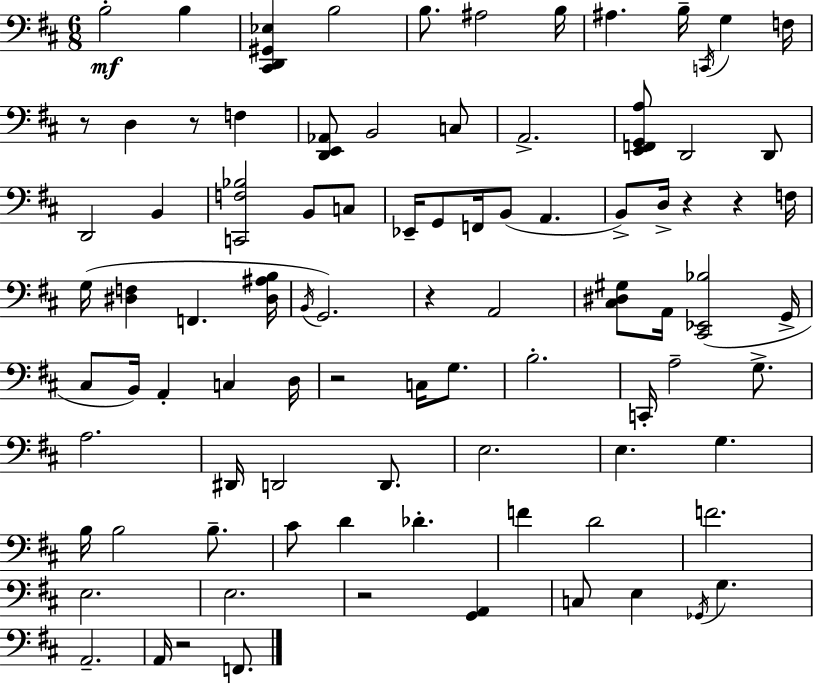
X:1
T:
M:6/8
L:1/8
K:D clef=bass
!mf!.B,4 B,2 | [C,,D,,^G,,_E,]2 B,4 | B,3/2 ^A,4 B,/2 | ^A,3 !tenuto!B,/2 {/=C,,/2} G,2 =F,/2 |
z D,2 z =F,2 | [D,,E,,_A,,] B,,4 =C, | !accent!A,,6 | [E,,=F,,G,,A,] D,,4 D,, |
D,,4 B,,2 | [=C,,=F,_B,]4 =B,, =C, | !tenuto!_E,,/2 G,, =F,,/2 (B,, A,,3 | !accent!B,,) !accent!D,/2 z2 z2 =F,/2 |
(G,/2 [^D,=F,]2 =F,,3 [^D,^A,B,]/2 | {/B,,/2} G,,6) | z2 A,,4 | [C,^D,^G,] A,,/2 ([C,,_E,,_B,]4 !accent!=G,,/2 |
C, B,,/2) .A,,2 =C,2 D,/2 | z4 =C,/2 G,3/2 | .B,6 | .=C,,/2 !tenuto!A,4 !accent!G,3/2 |
A,6 | ^D,,/2 =D,,4 =D,,3/2 | E,6 | E,3 G,3 |
B,/2 B,4 !tenuto!B,3/2 | C D2 ._D3 | =F2 D4 | =F6 |
E,6 | E,6 | z4 [G,,A,,]2 | =C, E,2 {/_G,,/2} =G,3 |
!tenuto!A,,6 | A,,/2 z4 =F,,3/2 |]